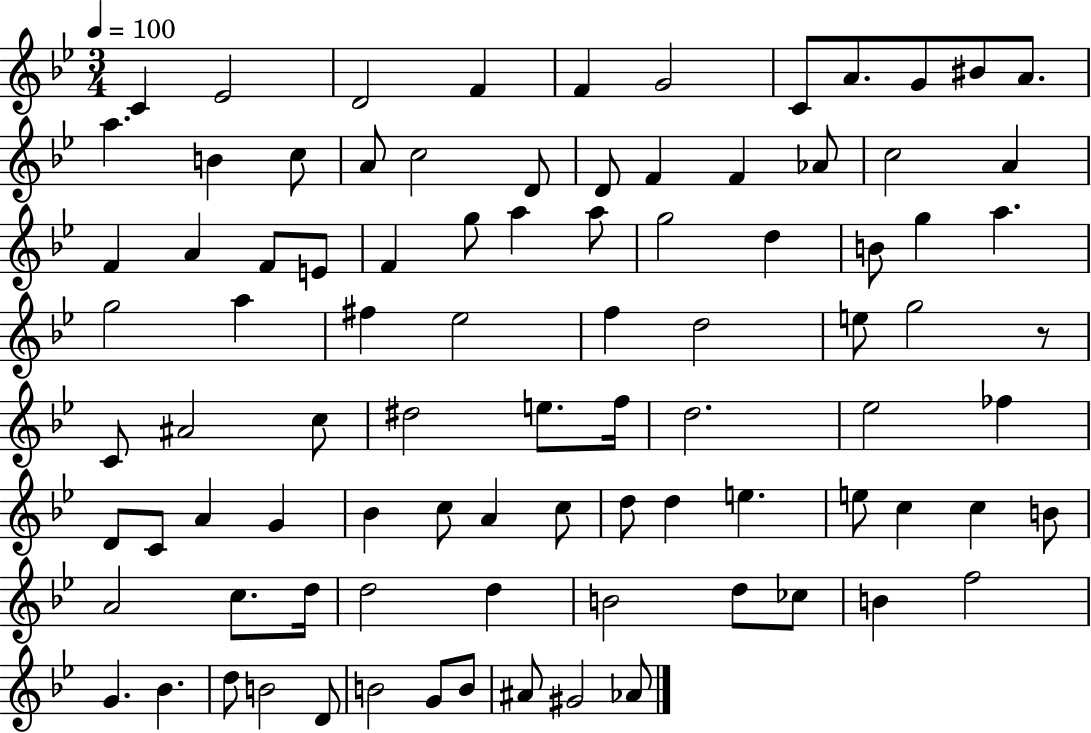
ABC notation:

X:1
T:
M:3/4
L:1/8
Q:1/4=100
K:Bb
C2 E4 | D4 F2 | F2 G4 | C A3/2 G ^B A3/2 |
a3 =B2 c | A c4 D | D F2 F2 _A | c4 A2 |
F2 A2 F =E | F2 g a2 a | g4 d2 | =B g2 a3 |
g4 a2 | ^f2 e4 | f2 d4 | =e g4 z |
C ^A4 c | ^d4 =e3/2 f/2 | d6 | e4 _f2 |
D C A2 G2 | B2 c A2 c | d d2 =e3 | =e c2 c2 =B |
A4 c3/2 d/2 | d4 d2 | =B4 d _c | =B2 f4 |
G3 B3 | d =B4 D | =B4 G =B | ^A ^G4 _A |]